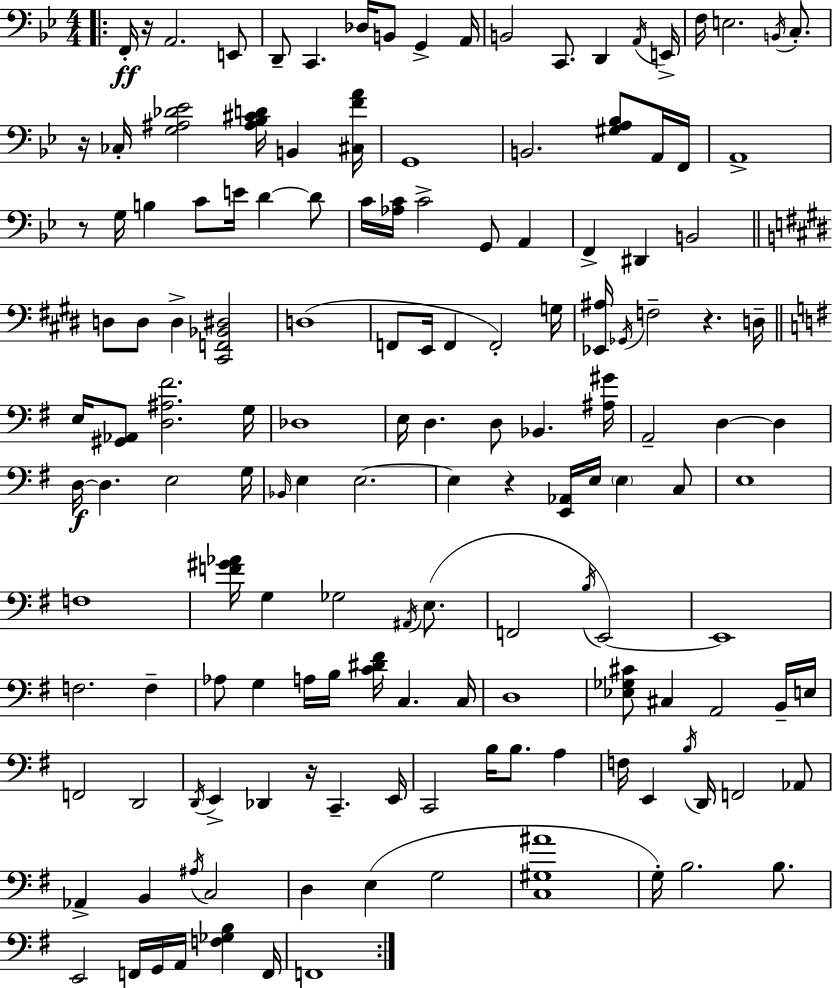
F2/s R/s A2/h. E2/e D2/e C2/q. Db3/s B2/e G2/q A2/s B2/h C2/e. D2/q {A2/s} E2/s F3/s E3/h. {B2/s} C3/e. R/s Cb3/s [G3,A#3,Db4,Eb4]/h [A#3,Bb3,C#4,D4]/s B2/q [C#3,F4,A4]/s G2/w B2/h. [G#3,A3,Bb3]/e A2/s F2/s A2/w R/e G3/s B3/q C4/e E4/s D4/q D4/e C4/s [Ab3,C4]/s C4/h G2/e A2/q F2/q D#2/q B2/h D3/e D3/e D3/q [C#2,F2,Bb2,D#3]/h D3/w F2/e E2/s F2/q F2/h G3/s [Eb2,A#3]/s {Gb2/s} F3/h R/q. D3/s E3/s [G#2,Ab2]/e [D3,A#3,F#4]/h. G3/s Db3/w E3/s D3/q. D3/e Bb2/q. [A#3,G#4]/s A2/h D3/q D3/q D3/s D3/q. E3/h G3/s {Bb2/s} E3/q E3/h. E3/q R/q [E2,Ab2]/s E3/s E3/q C3/e E3/w F3/w [F4,G#4,Ab4]/s G3/q Gb3/h {A#2/s} E3/e. F2/h {B3/s} E2/h E2/w F3/h. F3/q Ab3/e G3/q A3/s B3/s [C4,D#4,F#4]/s C3/q. C3/s D3/w [Eb3,Gb3,C#4]/e C#3/q A2/h B2/s E3/s F2/h D2/h {D2/s} E2/q Db2/q R/s C2/q. E2/s C2/h B3/s B3/e. A3/q F3/s E2/q {B3/s} D2/s F2/h Ab2/e Ab2/q B2/q {A#3/s} C3/h D3/q E3/q G3/h [C3,G#3,A#4]/w G3/s B3/h. B3/e. E2/h F2/s G2/s A2/s [F3,Gb3,B3]/q F2/s F2/w